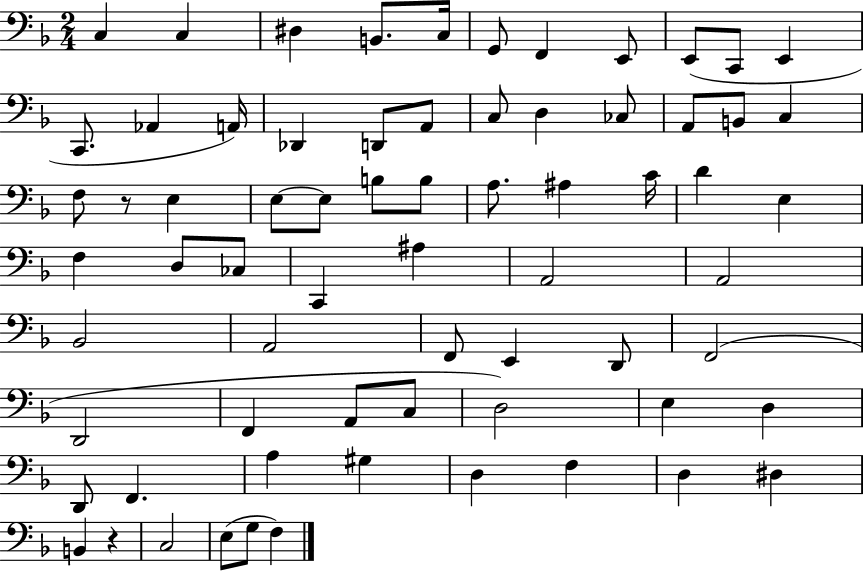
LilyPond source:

{
  \clef bass
  \numericTimeSignature
  \time 2/4
  \key f \major
  c4 c4 | dis4 b,8. c16 | g,8 f,4 e,8 | e,8( c,8 e,4 | \break c,8. aes,4 a,16) | des,4 d,8 a,8 | c8 d4 ces8 | a,8 b,8 c4 | \break f8 r8 e4 | e8~ e8 b8 b8 | a8. ais4 c'16 | d'4 e4 | \break f4 d8 ces8 | c,4 ais4 | a,2 | a,2 | \break bes,2 | a,2 | f,8 e,4 d,8 | f,2( | \break d,2 | f,4 a,8 c8 | d2) | e4 d4 | \break d,8 f,4. | a4 gis4 | d4 f4 | d4 dis4 | \break b,4 r4 | c2 | e8( g8 f4) | \bar "|."
}